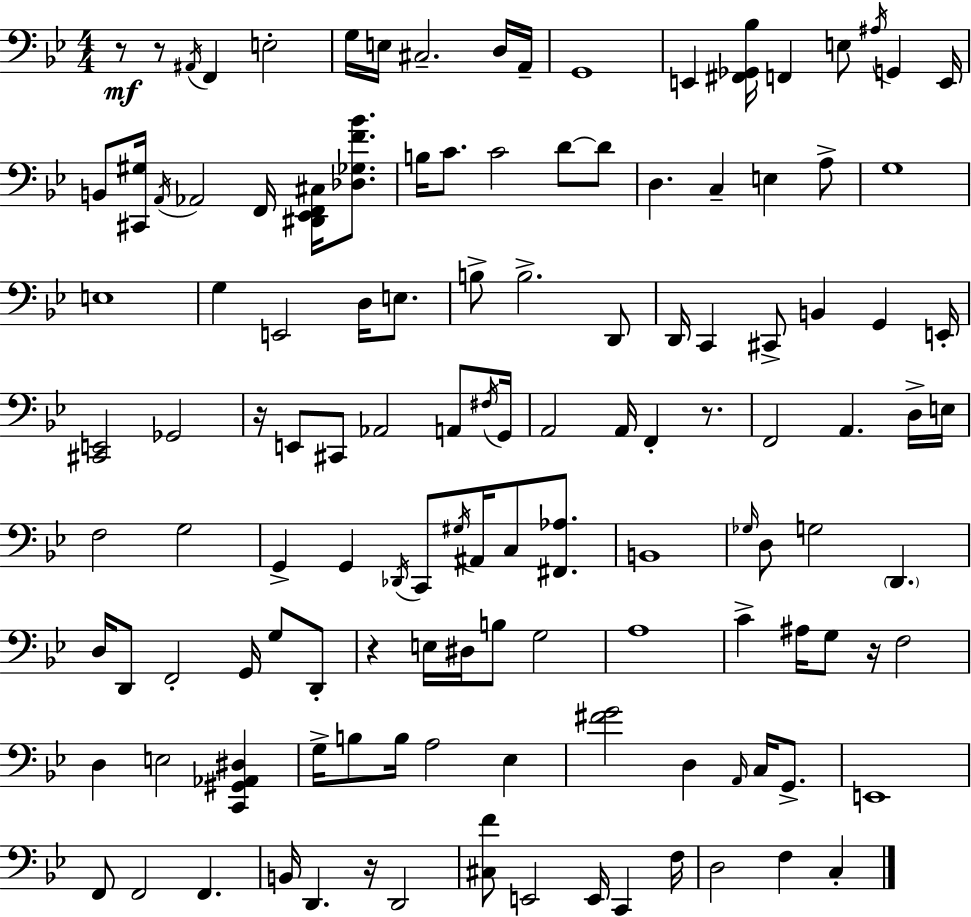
{
  \clef bass
  \numericTimeSignature
  \time 4/4
  \key bes \major
  r8\mf r8 \acciaccatura { ais,16 } f,4 e2-. | g16 e16 cis2.-- d16 a,16-- | g,1 | e,4 <fis, ges, bes>16 f,4 e8 \acciaccatura { ais16 } g,4 e,16 | \break b,8 <cis, gis>16 \acciaccatura { a,16 } aes,2 f,16 <dis, ees, f, cis>16 <des ges f' bes'>8. | b16 c'8. c'2 d'8~ d'8 | d4. c4-- e4 a8-> | g1 | \break e1 | g4 e,2 d16 e8. | b8-> b2.-> d,8 | d,16 c,4 cis,8-> b,4 g,4 e,16-. | \break <cis, e,>2 ges,2 | r16 e,8 cis,8 aes,2 a,8 \acciaccatura { fis16 } g,16 | a,2 a,16 f,4-. r8. | f,2 a,4. d16-> e16 | \break f2 g2 | g,4-> g,4 \acciaccatura { des,16 } c,8 \acciaccatura { gis16 } ais,16 c8 <fis, aes>8. | b,1 | \grace { ges16 } d8 g2 \parenthesize d,4. | \break d16 d,8 f,2-. g,16 g8 d,8-. | r4 e16 dis16 b8 g2 | a1 | c'4-> ais16 g8 r16 f2 | \break d4 e2 <c, gis, aes, dis>4 | g16-> b8 b16 a2 ees4 | <fis' g'>2 d4 \grace { a,16 } c16 g,8.-> | e,1 | \break f,8 f,2 f,4. | b,16 d,4. r16 d,2 | <cis f'>8 e,2 e,16 c,4 f16 | d2 f4 c4-. | \break \bar "|."
}